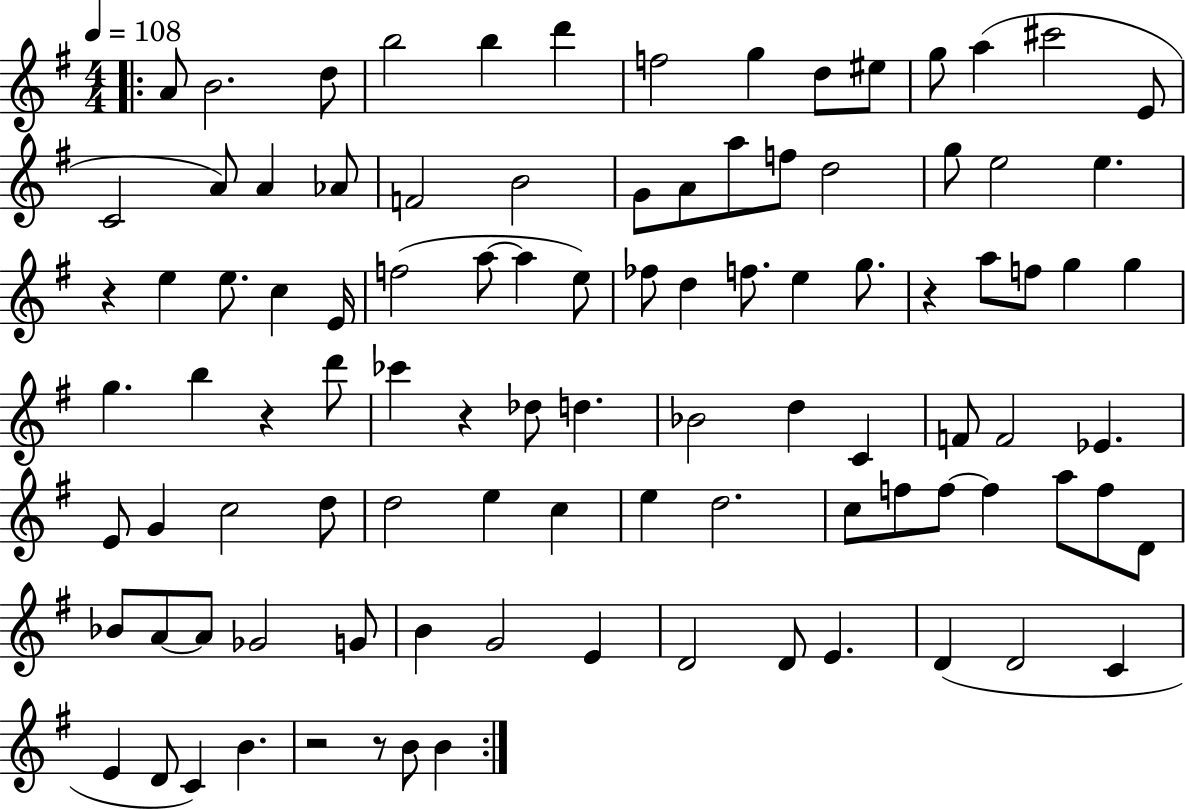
{
  \clef treble
  \numericTimeSignature
  \time 4/4
  \key g \major
  \tempo 4 = 108
  \repeat volta 2 { \bar ".|:" a'8 b'2. d''8 | b''2 b''4 d'''4 | f''2 g''4 d''8 eis''8 | g''8 a''4( cis'''2 e'8 | \break c'2 a'8) a'4 aes'8 | f'2 b'2 | g'8 a'8 a''8 f''8 d''2 | g''8 e''2 e''4. | \break r4 e''4 e''8. c''4 e'16 | f''2( a''8~ a''4 e''8) | fes''8 d''4 f''8. e''4 g''8. | r4 a''8 f''8 g''4 g''4 | \break g''4. b''4 r4 d'''8 | ces'''4 r4 des''8 d''4. | bes'2 d''4 c'4 | f'8 f'2 ees'4. | \break e'8 g'4 c''2 d''8 | d''2 e''4 c''4 | e''4 d''2. | c''8 f''8 f''8~ f''4 a''8 f''8 d'8 | \break bes'8 a'8~ a'8 ges'2 g'8 | b'4 g'2 e'4 | d'2 d'8 e'4. | d'4( d'2 c'4 | \break e'4 d'8 c'4) b'4. | r2 r8 b'8 b'4 | }
}